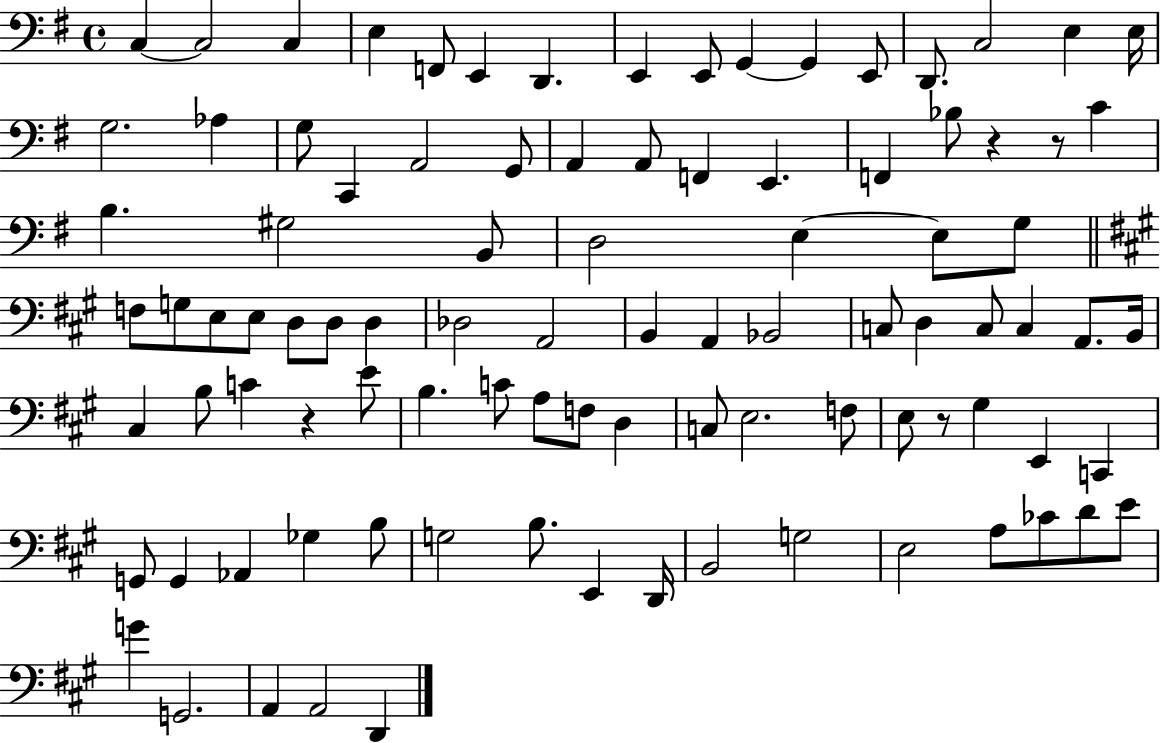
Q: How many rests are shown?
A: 4